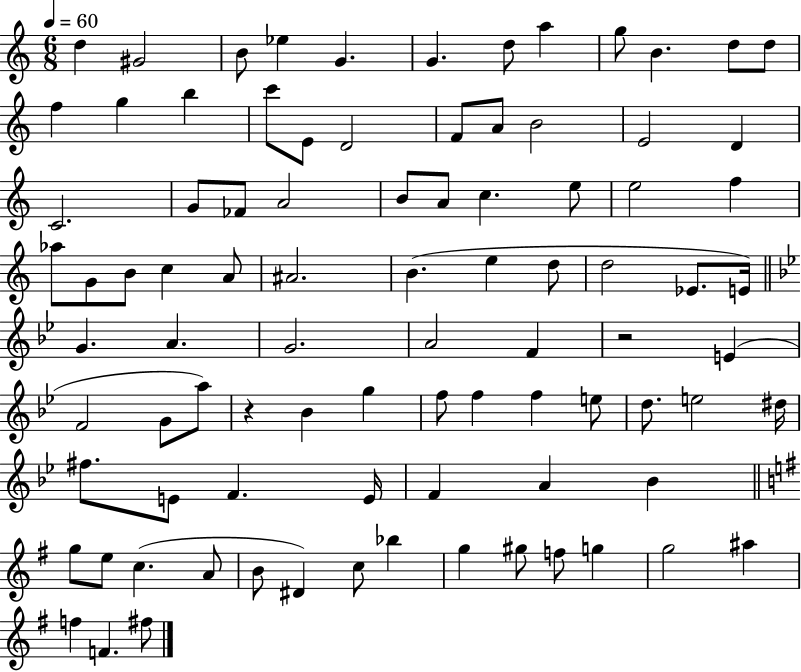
X:1
T:
M:6/8
L:1/8
Q:1/4=60
K:C
d2 ^G4 | B _e2 G3 | G3 d a2 | g B3 d d |
f2 g2 b2 | c' E D4 | F A B4 | E4 D2 |
C6 | G _F A4 | B A c3 e | e4 f2 |
_a G B c2 =A | ^A6 | (B3 e2 d | d4 _E3/2 =E/2) ||
K:Gm
G3 A3 | G6 | A4 F2 | z4 (=E2 |
F4 G a) | z2 B2 g2 | f f2 f2 =e | d3/2 =e4 ^d/2 |
^f3/2 =E =F3 =E/2 | F2 A2 B2 ||
K:Em
g e (c3 A | B ^D2) c _b2 | g2 ^g =f =g2 | g4 ^a2 |
=f2 =F3 ^f |]